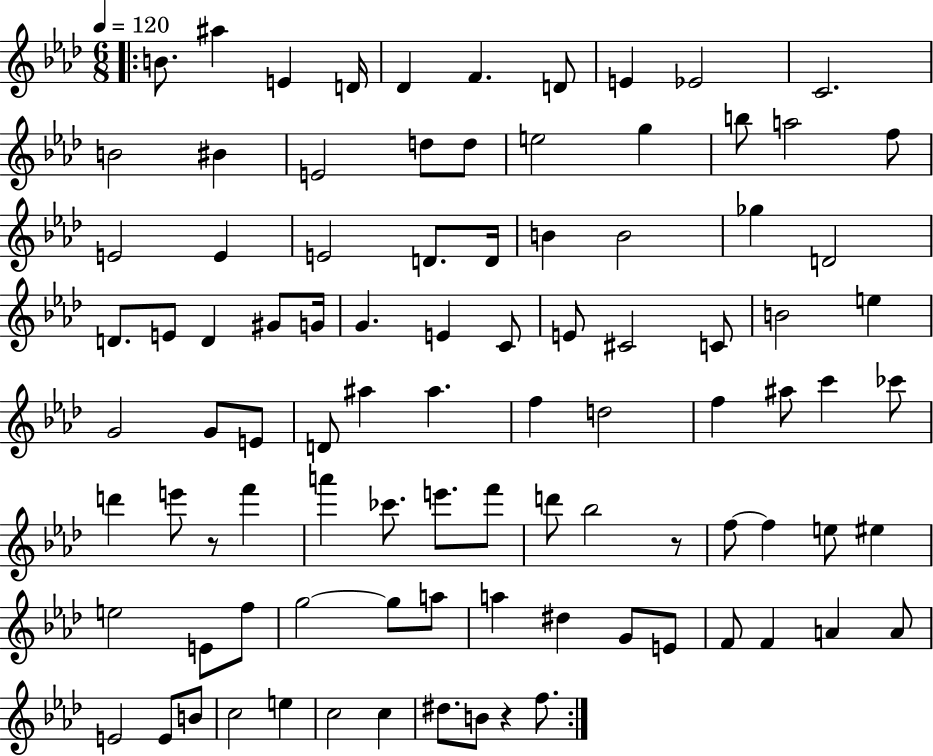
B4/e. A#5/q E4/q D4/s Db4/q F4/q. D4/e E4/q Eb4/h C4/h. B4/h B#4/q E4/h D5/e D5/e E5/h G5/q B5/e A5/h F5/e E4/h E4/q E4/h D4/e. D4/s B4/q B4/h Gb5/q D4/h D4/e. E4/e D4/q G#4/e G4/s G4/q. E4/q C4/e E4/e C#4/h C4/e B4/h E5/q G4/h G4/e E4/e D4/e A#5/q A#5/q. F5/q D5/h F5/q A#5/e C6/q Cb6/e D6/q E6/e R/e F6/q A6/q Cb6/e. E6/e. F6/e D6/e Bb5/h R/e F5/e F5/q E5/e E#5/q E5/h E4/e F5/e G5/h G5/e A5/e A5/q D#5/q G4/e E4/e F4/e F4/q A4/q A4/e E4/h E4/e B4/e C5/h E5/q C5/h C5/q D#5/e. B4/e R/q F5/e.